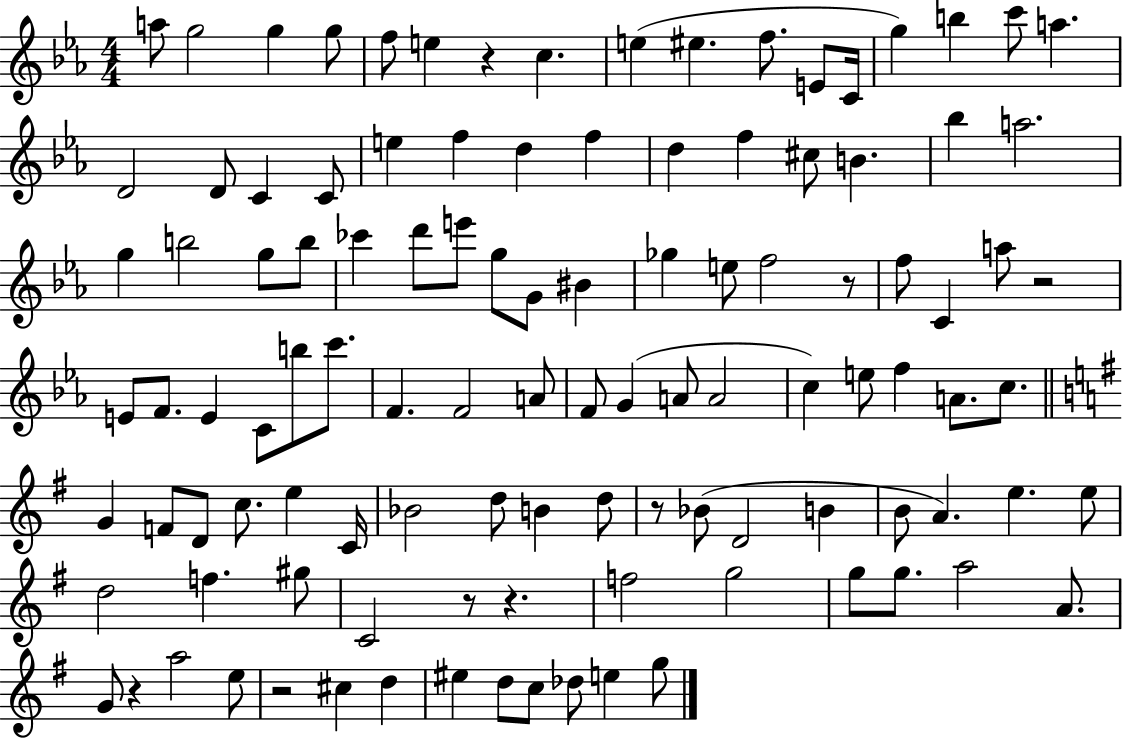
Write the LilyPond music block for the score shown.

{
  \clef treble
  \numericTimeSignature
  \time 4/4
  \key ees \major
  a''8 g''2 g''4 g''8 | f''8 e''4 r4 c''4. | e''4( eis''4. f''8. e'8 c'16 | g''4) b''4 c'''8 a''4. | \break d'2 d'8 c'4 c'8 | e''4 f''4 d''4 f''4 | d''4 f''4 cis''8 b'4. | bes''4 a''2. | \break g''4 b''2 g''8 b''8 | ces'''4 d'''8 e'''8 g''8 g'8 bis'4 | ges''4 e''8 f''2 r8 | f''8 c'4 a''8 r2 | \break e'8 f'8. e'4 c'8 b''8 c'''8. | f'4. f'2 a'8 | f'8 g'4( a'8 a'2 | c''4) e''8 f''4 a'8. c''8. | \break \bar "||" \break \key e \minor g'4 f'8 d'8 c''8. e''4 c'16 | bes'2 d''8 b'4 d''8 | r8 bes'8( d'2 b'4 | b'8 a'4.) e''4. e''8 | \break d''2 f''4. gis''8 | c'2 r8 r4. | f''2 g''2 | g''8 g''8. a''2 a'8. | \break g'8 r4 a''2 e''8 | r2 cis''4 d''4 | eis''4 d''8 c''8 des''8 e''4 g''8 | \bar "|."
}